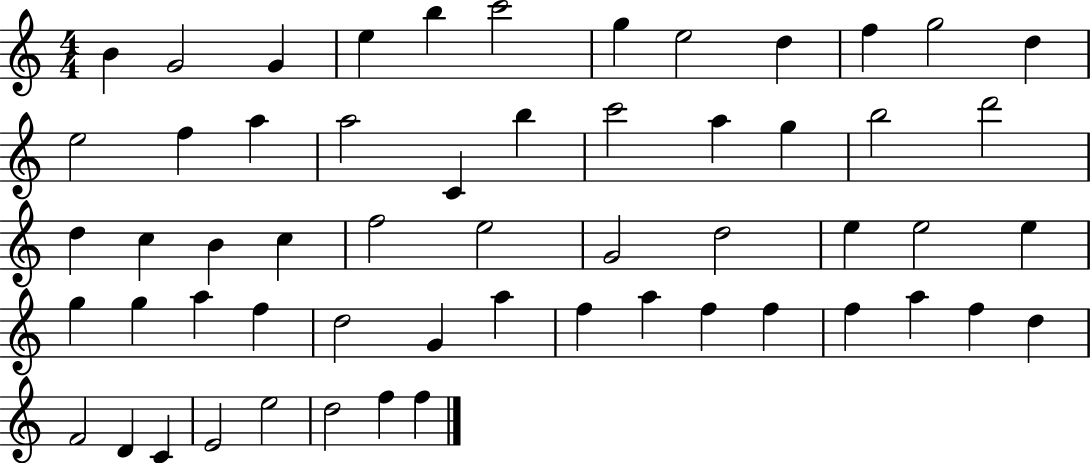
X:1
T:
M:4/4
L:1/8
K:C
B2 G4 G2 | e2 b2 c'4 | g2 e4 d2 | f2 g4 d2 |
e4 f2 a2 | a4 C2 b2 | c'4 a2 g2 | b4 d'4 |
d2 c2 B2 c2 | f4 e4 | G4 d4 | e2 e4 e2 |
g2 g2 a2 f2 | d4 G2 a2 | f2 a2 f2 f2 | f2 a2 f2 d2 |
F4 D2 C2 | E4 e4 | d4 f2 f2 |]